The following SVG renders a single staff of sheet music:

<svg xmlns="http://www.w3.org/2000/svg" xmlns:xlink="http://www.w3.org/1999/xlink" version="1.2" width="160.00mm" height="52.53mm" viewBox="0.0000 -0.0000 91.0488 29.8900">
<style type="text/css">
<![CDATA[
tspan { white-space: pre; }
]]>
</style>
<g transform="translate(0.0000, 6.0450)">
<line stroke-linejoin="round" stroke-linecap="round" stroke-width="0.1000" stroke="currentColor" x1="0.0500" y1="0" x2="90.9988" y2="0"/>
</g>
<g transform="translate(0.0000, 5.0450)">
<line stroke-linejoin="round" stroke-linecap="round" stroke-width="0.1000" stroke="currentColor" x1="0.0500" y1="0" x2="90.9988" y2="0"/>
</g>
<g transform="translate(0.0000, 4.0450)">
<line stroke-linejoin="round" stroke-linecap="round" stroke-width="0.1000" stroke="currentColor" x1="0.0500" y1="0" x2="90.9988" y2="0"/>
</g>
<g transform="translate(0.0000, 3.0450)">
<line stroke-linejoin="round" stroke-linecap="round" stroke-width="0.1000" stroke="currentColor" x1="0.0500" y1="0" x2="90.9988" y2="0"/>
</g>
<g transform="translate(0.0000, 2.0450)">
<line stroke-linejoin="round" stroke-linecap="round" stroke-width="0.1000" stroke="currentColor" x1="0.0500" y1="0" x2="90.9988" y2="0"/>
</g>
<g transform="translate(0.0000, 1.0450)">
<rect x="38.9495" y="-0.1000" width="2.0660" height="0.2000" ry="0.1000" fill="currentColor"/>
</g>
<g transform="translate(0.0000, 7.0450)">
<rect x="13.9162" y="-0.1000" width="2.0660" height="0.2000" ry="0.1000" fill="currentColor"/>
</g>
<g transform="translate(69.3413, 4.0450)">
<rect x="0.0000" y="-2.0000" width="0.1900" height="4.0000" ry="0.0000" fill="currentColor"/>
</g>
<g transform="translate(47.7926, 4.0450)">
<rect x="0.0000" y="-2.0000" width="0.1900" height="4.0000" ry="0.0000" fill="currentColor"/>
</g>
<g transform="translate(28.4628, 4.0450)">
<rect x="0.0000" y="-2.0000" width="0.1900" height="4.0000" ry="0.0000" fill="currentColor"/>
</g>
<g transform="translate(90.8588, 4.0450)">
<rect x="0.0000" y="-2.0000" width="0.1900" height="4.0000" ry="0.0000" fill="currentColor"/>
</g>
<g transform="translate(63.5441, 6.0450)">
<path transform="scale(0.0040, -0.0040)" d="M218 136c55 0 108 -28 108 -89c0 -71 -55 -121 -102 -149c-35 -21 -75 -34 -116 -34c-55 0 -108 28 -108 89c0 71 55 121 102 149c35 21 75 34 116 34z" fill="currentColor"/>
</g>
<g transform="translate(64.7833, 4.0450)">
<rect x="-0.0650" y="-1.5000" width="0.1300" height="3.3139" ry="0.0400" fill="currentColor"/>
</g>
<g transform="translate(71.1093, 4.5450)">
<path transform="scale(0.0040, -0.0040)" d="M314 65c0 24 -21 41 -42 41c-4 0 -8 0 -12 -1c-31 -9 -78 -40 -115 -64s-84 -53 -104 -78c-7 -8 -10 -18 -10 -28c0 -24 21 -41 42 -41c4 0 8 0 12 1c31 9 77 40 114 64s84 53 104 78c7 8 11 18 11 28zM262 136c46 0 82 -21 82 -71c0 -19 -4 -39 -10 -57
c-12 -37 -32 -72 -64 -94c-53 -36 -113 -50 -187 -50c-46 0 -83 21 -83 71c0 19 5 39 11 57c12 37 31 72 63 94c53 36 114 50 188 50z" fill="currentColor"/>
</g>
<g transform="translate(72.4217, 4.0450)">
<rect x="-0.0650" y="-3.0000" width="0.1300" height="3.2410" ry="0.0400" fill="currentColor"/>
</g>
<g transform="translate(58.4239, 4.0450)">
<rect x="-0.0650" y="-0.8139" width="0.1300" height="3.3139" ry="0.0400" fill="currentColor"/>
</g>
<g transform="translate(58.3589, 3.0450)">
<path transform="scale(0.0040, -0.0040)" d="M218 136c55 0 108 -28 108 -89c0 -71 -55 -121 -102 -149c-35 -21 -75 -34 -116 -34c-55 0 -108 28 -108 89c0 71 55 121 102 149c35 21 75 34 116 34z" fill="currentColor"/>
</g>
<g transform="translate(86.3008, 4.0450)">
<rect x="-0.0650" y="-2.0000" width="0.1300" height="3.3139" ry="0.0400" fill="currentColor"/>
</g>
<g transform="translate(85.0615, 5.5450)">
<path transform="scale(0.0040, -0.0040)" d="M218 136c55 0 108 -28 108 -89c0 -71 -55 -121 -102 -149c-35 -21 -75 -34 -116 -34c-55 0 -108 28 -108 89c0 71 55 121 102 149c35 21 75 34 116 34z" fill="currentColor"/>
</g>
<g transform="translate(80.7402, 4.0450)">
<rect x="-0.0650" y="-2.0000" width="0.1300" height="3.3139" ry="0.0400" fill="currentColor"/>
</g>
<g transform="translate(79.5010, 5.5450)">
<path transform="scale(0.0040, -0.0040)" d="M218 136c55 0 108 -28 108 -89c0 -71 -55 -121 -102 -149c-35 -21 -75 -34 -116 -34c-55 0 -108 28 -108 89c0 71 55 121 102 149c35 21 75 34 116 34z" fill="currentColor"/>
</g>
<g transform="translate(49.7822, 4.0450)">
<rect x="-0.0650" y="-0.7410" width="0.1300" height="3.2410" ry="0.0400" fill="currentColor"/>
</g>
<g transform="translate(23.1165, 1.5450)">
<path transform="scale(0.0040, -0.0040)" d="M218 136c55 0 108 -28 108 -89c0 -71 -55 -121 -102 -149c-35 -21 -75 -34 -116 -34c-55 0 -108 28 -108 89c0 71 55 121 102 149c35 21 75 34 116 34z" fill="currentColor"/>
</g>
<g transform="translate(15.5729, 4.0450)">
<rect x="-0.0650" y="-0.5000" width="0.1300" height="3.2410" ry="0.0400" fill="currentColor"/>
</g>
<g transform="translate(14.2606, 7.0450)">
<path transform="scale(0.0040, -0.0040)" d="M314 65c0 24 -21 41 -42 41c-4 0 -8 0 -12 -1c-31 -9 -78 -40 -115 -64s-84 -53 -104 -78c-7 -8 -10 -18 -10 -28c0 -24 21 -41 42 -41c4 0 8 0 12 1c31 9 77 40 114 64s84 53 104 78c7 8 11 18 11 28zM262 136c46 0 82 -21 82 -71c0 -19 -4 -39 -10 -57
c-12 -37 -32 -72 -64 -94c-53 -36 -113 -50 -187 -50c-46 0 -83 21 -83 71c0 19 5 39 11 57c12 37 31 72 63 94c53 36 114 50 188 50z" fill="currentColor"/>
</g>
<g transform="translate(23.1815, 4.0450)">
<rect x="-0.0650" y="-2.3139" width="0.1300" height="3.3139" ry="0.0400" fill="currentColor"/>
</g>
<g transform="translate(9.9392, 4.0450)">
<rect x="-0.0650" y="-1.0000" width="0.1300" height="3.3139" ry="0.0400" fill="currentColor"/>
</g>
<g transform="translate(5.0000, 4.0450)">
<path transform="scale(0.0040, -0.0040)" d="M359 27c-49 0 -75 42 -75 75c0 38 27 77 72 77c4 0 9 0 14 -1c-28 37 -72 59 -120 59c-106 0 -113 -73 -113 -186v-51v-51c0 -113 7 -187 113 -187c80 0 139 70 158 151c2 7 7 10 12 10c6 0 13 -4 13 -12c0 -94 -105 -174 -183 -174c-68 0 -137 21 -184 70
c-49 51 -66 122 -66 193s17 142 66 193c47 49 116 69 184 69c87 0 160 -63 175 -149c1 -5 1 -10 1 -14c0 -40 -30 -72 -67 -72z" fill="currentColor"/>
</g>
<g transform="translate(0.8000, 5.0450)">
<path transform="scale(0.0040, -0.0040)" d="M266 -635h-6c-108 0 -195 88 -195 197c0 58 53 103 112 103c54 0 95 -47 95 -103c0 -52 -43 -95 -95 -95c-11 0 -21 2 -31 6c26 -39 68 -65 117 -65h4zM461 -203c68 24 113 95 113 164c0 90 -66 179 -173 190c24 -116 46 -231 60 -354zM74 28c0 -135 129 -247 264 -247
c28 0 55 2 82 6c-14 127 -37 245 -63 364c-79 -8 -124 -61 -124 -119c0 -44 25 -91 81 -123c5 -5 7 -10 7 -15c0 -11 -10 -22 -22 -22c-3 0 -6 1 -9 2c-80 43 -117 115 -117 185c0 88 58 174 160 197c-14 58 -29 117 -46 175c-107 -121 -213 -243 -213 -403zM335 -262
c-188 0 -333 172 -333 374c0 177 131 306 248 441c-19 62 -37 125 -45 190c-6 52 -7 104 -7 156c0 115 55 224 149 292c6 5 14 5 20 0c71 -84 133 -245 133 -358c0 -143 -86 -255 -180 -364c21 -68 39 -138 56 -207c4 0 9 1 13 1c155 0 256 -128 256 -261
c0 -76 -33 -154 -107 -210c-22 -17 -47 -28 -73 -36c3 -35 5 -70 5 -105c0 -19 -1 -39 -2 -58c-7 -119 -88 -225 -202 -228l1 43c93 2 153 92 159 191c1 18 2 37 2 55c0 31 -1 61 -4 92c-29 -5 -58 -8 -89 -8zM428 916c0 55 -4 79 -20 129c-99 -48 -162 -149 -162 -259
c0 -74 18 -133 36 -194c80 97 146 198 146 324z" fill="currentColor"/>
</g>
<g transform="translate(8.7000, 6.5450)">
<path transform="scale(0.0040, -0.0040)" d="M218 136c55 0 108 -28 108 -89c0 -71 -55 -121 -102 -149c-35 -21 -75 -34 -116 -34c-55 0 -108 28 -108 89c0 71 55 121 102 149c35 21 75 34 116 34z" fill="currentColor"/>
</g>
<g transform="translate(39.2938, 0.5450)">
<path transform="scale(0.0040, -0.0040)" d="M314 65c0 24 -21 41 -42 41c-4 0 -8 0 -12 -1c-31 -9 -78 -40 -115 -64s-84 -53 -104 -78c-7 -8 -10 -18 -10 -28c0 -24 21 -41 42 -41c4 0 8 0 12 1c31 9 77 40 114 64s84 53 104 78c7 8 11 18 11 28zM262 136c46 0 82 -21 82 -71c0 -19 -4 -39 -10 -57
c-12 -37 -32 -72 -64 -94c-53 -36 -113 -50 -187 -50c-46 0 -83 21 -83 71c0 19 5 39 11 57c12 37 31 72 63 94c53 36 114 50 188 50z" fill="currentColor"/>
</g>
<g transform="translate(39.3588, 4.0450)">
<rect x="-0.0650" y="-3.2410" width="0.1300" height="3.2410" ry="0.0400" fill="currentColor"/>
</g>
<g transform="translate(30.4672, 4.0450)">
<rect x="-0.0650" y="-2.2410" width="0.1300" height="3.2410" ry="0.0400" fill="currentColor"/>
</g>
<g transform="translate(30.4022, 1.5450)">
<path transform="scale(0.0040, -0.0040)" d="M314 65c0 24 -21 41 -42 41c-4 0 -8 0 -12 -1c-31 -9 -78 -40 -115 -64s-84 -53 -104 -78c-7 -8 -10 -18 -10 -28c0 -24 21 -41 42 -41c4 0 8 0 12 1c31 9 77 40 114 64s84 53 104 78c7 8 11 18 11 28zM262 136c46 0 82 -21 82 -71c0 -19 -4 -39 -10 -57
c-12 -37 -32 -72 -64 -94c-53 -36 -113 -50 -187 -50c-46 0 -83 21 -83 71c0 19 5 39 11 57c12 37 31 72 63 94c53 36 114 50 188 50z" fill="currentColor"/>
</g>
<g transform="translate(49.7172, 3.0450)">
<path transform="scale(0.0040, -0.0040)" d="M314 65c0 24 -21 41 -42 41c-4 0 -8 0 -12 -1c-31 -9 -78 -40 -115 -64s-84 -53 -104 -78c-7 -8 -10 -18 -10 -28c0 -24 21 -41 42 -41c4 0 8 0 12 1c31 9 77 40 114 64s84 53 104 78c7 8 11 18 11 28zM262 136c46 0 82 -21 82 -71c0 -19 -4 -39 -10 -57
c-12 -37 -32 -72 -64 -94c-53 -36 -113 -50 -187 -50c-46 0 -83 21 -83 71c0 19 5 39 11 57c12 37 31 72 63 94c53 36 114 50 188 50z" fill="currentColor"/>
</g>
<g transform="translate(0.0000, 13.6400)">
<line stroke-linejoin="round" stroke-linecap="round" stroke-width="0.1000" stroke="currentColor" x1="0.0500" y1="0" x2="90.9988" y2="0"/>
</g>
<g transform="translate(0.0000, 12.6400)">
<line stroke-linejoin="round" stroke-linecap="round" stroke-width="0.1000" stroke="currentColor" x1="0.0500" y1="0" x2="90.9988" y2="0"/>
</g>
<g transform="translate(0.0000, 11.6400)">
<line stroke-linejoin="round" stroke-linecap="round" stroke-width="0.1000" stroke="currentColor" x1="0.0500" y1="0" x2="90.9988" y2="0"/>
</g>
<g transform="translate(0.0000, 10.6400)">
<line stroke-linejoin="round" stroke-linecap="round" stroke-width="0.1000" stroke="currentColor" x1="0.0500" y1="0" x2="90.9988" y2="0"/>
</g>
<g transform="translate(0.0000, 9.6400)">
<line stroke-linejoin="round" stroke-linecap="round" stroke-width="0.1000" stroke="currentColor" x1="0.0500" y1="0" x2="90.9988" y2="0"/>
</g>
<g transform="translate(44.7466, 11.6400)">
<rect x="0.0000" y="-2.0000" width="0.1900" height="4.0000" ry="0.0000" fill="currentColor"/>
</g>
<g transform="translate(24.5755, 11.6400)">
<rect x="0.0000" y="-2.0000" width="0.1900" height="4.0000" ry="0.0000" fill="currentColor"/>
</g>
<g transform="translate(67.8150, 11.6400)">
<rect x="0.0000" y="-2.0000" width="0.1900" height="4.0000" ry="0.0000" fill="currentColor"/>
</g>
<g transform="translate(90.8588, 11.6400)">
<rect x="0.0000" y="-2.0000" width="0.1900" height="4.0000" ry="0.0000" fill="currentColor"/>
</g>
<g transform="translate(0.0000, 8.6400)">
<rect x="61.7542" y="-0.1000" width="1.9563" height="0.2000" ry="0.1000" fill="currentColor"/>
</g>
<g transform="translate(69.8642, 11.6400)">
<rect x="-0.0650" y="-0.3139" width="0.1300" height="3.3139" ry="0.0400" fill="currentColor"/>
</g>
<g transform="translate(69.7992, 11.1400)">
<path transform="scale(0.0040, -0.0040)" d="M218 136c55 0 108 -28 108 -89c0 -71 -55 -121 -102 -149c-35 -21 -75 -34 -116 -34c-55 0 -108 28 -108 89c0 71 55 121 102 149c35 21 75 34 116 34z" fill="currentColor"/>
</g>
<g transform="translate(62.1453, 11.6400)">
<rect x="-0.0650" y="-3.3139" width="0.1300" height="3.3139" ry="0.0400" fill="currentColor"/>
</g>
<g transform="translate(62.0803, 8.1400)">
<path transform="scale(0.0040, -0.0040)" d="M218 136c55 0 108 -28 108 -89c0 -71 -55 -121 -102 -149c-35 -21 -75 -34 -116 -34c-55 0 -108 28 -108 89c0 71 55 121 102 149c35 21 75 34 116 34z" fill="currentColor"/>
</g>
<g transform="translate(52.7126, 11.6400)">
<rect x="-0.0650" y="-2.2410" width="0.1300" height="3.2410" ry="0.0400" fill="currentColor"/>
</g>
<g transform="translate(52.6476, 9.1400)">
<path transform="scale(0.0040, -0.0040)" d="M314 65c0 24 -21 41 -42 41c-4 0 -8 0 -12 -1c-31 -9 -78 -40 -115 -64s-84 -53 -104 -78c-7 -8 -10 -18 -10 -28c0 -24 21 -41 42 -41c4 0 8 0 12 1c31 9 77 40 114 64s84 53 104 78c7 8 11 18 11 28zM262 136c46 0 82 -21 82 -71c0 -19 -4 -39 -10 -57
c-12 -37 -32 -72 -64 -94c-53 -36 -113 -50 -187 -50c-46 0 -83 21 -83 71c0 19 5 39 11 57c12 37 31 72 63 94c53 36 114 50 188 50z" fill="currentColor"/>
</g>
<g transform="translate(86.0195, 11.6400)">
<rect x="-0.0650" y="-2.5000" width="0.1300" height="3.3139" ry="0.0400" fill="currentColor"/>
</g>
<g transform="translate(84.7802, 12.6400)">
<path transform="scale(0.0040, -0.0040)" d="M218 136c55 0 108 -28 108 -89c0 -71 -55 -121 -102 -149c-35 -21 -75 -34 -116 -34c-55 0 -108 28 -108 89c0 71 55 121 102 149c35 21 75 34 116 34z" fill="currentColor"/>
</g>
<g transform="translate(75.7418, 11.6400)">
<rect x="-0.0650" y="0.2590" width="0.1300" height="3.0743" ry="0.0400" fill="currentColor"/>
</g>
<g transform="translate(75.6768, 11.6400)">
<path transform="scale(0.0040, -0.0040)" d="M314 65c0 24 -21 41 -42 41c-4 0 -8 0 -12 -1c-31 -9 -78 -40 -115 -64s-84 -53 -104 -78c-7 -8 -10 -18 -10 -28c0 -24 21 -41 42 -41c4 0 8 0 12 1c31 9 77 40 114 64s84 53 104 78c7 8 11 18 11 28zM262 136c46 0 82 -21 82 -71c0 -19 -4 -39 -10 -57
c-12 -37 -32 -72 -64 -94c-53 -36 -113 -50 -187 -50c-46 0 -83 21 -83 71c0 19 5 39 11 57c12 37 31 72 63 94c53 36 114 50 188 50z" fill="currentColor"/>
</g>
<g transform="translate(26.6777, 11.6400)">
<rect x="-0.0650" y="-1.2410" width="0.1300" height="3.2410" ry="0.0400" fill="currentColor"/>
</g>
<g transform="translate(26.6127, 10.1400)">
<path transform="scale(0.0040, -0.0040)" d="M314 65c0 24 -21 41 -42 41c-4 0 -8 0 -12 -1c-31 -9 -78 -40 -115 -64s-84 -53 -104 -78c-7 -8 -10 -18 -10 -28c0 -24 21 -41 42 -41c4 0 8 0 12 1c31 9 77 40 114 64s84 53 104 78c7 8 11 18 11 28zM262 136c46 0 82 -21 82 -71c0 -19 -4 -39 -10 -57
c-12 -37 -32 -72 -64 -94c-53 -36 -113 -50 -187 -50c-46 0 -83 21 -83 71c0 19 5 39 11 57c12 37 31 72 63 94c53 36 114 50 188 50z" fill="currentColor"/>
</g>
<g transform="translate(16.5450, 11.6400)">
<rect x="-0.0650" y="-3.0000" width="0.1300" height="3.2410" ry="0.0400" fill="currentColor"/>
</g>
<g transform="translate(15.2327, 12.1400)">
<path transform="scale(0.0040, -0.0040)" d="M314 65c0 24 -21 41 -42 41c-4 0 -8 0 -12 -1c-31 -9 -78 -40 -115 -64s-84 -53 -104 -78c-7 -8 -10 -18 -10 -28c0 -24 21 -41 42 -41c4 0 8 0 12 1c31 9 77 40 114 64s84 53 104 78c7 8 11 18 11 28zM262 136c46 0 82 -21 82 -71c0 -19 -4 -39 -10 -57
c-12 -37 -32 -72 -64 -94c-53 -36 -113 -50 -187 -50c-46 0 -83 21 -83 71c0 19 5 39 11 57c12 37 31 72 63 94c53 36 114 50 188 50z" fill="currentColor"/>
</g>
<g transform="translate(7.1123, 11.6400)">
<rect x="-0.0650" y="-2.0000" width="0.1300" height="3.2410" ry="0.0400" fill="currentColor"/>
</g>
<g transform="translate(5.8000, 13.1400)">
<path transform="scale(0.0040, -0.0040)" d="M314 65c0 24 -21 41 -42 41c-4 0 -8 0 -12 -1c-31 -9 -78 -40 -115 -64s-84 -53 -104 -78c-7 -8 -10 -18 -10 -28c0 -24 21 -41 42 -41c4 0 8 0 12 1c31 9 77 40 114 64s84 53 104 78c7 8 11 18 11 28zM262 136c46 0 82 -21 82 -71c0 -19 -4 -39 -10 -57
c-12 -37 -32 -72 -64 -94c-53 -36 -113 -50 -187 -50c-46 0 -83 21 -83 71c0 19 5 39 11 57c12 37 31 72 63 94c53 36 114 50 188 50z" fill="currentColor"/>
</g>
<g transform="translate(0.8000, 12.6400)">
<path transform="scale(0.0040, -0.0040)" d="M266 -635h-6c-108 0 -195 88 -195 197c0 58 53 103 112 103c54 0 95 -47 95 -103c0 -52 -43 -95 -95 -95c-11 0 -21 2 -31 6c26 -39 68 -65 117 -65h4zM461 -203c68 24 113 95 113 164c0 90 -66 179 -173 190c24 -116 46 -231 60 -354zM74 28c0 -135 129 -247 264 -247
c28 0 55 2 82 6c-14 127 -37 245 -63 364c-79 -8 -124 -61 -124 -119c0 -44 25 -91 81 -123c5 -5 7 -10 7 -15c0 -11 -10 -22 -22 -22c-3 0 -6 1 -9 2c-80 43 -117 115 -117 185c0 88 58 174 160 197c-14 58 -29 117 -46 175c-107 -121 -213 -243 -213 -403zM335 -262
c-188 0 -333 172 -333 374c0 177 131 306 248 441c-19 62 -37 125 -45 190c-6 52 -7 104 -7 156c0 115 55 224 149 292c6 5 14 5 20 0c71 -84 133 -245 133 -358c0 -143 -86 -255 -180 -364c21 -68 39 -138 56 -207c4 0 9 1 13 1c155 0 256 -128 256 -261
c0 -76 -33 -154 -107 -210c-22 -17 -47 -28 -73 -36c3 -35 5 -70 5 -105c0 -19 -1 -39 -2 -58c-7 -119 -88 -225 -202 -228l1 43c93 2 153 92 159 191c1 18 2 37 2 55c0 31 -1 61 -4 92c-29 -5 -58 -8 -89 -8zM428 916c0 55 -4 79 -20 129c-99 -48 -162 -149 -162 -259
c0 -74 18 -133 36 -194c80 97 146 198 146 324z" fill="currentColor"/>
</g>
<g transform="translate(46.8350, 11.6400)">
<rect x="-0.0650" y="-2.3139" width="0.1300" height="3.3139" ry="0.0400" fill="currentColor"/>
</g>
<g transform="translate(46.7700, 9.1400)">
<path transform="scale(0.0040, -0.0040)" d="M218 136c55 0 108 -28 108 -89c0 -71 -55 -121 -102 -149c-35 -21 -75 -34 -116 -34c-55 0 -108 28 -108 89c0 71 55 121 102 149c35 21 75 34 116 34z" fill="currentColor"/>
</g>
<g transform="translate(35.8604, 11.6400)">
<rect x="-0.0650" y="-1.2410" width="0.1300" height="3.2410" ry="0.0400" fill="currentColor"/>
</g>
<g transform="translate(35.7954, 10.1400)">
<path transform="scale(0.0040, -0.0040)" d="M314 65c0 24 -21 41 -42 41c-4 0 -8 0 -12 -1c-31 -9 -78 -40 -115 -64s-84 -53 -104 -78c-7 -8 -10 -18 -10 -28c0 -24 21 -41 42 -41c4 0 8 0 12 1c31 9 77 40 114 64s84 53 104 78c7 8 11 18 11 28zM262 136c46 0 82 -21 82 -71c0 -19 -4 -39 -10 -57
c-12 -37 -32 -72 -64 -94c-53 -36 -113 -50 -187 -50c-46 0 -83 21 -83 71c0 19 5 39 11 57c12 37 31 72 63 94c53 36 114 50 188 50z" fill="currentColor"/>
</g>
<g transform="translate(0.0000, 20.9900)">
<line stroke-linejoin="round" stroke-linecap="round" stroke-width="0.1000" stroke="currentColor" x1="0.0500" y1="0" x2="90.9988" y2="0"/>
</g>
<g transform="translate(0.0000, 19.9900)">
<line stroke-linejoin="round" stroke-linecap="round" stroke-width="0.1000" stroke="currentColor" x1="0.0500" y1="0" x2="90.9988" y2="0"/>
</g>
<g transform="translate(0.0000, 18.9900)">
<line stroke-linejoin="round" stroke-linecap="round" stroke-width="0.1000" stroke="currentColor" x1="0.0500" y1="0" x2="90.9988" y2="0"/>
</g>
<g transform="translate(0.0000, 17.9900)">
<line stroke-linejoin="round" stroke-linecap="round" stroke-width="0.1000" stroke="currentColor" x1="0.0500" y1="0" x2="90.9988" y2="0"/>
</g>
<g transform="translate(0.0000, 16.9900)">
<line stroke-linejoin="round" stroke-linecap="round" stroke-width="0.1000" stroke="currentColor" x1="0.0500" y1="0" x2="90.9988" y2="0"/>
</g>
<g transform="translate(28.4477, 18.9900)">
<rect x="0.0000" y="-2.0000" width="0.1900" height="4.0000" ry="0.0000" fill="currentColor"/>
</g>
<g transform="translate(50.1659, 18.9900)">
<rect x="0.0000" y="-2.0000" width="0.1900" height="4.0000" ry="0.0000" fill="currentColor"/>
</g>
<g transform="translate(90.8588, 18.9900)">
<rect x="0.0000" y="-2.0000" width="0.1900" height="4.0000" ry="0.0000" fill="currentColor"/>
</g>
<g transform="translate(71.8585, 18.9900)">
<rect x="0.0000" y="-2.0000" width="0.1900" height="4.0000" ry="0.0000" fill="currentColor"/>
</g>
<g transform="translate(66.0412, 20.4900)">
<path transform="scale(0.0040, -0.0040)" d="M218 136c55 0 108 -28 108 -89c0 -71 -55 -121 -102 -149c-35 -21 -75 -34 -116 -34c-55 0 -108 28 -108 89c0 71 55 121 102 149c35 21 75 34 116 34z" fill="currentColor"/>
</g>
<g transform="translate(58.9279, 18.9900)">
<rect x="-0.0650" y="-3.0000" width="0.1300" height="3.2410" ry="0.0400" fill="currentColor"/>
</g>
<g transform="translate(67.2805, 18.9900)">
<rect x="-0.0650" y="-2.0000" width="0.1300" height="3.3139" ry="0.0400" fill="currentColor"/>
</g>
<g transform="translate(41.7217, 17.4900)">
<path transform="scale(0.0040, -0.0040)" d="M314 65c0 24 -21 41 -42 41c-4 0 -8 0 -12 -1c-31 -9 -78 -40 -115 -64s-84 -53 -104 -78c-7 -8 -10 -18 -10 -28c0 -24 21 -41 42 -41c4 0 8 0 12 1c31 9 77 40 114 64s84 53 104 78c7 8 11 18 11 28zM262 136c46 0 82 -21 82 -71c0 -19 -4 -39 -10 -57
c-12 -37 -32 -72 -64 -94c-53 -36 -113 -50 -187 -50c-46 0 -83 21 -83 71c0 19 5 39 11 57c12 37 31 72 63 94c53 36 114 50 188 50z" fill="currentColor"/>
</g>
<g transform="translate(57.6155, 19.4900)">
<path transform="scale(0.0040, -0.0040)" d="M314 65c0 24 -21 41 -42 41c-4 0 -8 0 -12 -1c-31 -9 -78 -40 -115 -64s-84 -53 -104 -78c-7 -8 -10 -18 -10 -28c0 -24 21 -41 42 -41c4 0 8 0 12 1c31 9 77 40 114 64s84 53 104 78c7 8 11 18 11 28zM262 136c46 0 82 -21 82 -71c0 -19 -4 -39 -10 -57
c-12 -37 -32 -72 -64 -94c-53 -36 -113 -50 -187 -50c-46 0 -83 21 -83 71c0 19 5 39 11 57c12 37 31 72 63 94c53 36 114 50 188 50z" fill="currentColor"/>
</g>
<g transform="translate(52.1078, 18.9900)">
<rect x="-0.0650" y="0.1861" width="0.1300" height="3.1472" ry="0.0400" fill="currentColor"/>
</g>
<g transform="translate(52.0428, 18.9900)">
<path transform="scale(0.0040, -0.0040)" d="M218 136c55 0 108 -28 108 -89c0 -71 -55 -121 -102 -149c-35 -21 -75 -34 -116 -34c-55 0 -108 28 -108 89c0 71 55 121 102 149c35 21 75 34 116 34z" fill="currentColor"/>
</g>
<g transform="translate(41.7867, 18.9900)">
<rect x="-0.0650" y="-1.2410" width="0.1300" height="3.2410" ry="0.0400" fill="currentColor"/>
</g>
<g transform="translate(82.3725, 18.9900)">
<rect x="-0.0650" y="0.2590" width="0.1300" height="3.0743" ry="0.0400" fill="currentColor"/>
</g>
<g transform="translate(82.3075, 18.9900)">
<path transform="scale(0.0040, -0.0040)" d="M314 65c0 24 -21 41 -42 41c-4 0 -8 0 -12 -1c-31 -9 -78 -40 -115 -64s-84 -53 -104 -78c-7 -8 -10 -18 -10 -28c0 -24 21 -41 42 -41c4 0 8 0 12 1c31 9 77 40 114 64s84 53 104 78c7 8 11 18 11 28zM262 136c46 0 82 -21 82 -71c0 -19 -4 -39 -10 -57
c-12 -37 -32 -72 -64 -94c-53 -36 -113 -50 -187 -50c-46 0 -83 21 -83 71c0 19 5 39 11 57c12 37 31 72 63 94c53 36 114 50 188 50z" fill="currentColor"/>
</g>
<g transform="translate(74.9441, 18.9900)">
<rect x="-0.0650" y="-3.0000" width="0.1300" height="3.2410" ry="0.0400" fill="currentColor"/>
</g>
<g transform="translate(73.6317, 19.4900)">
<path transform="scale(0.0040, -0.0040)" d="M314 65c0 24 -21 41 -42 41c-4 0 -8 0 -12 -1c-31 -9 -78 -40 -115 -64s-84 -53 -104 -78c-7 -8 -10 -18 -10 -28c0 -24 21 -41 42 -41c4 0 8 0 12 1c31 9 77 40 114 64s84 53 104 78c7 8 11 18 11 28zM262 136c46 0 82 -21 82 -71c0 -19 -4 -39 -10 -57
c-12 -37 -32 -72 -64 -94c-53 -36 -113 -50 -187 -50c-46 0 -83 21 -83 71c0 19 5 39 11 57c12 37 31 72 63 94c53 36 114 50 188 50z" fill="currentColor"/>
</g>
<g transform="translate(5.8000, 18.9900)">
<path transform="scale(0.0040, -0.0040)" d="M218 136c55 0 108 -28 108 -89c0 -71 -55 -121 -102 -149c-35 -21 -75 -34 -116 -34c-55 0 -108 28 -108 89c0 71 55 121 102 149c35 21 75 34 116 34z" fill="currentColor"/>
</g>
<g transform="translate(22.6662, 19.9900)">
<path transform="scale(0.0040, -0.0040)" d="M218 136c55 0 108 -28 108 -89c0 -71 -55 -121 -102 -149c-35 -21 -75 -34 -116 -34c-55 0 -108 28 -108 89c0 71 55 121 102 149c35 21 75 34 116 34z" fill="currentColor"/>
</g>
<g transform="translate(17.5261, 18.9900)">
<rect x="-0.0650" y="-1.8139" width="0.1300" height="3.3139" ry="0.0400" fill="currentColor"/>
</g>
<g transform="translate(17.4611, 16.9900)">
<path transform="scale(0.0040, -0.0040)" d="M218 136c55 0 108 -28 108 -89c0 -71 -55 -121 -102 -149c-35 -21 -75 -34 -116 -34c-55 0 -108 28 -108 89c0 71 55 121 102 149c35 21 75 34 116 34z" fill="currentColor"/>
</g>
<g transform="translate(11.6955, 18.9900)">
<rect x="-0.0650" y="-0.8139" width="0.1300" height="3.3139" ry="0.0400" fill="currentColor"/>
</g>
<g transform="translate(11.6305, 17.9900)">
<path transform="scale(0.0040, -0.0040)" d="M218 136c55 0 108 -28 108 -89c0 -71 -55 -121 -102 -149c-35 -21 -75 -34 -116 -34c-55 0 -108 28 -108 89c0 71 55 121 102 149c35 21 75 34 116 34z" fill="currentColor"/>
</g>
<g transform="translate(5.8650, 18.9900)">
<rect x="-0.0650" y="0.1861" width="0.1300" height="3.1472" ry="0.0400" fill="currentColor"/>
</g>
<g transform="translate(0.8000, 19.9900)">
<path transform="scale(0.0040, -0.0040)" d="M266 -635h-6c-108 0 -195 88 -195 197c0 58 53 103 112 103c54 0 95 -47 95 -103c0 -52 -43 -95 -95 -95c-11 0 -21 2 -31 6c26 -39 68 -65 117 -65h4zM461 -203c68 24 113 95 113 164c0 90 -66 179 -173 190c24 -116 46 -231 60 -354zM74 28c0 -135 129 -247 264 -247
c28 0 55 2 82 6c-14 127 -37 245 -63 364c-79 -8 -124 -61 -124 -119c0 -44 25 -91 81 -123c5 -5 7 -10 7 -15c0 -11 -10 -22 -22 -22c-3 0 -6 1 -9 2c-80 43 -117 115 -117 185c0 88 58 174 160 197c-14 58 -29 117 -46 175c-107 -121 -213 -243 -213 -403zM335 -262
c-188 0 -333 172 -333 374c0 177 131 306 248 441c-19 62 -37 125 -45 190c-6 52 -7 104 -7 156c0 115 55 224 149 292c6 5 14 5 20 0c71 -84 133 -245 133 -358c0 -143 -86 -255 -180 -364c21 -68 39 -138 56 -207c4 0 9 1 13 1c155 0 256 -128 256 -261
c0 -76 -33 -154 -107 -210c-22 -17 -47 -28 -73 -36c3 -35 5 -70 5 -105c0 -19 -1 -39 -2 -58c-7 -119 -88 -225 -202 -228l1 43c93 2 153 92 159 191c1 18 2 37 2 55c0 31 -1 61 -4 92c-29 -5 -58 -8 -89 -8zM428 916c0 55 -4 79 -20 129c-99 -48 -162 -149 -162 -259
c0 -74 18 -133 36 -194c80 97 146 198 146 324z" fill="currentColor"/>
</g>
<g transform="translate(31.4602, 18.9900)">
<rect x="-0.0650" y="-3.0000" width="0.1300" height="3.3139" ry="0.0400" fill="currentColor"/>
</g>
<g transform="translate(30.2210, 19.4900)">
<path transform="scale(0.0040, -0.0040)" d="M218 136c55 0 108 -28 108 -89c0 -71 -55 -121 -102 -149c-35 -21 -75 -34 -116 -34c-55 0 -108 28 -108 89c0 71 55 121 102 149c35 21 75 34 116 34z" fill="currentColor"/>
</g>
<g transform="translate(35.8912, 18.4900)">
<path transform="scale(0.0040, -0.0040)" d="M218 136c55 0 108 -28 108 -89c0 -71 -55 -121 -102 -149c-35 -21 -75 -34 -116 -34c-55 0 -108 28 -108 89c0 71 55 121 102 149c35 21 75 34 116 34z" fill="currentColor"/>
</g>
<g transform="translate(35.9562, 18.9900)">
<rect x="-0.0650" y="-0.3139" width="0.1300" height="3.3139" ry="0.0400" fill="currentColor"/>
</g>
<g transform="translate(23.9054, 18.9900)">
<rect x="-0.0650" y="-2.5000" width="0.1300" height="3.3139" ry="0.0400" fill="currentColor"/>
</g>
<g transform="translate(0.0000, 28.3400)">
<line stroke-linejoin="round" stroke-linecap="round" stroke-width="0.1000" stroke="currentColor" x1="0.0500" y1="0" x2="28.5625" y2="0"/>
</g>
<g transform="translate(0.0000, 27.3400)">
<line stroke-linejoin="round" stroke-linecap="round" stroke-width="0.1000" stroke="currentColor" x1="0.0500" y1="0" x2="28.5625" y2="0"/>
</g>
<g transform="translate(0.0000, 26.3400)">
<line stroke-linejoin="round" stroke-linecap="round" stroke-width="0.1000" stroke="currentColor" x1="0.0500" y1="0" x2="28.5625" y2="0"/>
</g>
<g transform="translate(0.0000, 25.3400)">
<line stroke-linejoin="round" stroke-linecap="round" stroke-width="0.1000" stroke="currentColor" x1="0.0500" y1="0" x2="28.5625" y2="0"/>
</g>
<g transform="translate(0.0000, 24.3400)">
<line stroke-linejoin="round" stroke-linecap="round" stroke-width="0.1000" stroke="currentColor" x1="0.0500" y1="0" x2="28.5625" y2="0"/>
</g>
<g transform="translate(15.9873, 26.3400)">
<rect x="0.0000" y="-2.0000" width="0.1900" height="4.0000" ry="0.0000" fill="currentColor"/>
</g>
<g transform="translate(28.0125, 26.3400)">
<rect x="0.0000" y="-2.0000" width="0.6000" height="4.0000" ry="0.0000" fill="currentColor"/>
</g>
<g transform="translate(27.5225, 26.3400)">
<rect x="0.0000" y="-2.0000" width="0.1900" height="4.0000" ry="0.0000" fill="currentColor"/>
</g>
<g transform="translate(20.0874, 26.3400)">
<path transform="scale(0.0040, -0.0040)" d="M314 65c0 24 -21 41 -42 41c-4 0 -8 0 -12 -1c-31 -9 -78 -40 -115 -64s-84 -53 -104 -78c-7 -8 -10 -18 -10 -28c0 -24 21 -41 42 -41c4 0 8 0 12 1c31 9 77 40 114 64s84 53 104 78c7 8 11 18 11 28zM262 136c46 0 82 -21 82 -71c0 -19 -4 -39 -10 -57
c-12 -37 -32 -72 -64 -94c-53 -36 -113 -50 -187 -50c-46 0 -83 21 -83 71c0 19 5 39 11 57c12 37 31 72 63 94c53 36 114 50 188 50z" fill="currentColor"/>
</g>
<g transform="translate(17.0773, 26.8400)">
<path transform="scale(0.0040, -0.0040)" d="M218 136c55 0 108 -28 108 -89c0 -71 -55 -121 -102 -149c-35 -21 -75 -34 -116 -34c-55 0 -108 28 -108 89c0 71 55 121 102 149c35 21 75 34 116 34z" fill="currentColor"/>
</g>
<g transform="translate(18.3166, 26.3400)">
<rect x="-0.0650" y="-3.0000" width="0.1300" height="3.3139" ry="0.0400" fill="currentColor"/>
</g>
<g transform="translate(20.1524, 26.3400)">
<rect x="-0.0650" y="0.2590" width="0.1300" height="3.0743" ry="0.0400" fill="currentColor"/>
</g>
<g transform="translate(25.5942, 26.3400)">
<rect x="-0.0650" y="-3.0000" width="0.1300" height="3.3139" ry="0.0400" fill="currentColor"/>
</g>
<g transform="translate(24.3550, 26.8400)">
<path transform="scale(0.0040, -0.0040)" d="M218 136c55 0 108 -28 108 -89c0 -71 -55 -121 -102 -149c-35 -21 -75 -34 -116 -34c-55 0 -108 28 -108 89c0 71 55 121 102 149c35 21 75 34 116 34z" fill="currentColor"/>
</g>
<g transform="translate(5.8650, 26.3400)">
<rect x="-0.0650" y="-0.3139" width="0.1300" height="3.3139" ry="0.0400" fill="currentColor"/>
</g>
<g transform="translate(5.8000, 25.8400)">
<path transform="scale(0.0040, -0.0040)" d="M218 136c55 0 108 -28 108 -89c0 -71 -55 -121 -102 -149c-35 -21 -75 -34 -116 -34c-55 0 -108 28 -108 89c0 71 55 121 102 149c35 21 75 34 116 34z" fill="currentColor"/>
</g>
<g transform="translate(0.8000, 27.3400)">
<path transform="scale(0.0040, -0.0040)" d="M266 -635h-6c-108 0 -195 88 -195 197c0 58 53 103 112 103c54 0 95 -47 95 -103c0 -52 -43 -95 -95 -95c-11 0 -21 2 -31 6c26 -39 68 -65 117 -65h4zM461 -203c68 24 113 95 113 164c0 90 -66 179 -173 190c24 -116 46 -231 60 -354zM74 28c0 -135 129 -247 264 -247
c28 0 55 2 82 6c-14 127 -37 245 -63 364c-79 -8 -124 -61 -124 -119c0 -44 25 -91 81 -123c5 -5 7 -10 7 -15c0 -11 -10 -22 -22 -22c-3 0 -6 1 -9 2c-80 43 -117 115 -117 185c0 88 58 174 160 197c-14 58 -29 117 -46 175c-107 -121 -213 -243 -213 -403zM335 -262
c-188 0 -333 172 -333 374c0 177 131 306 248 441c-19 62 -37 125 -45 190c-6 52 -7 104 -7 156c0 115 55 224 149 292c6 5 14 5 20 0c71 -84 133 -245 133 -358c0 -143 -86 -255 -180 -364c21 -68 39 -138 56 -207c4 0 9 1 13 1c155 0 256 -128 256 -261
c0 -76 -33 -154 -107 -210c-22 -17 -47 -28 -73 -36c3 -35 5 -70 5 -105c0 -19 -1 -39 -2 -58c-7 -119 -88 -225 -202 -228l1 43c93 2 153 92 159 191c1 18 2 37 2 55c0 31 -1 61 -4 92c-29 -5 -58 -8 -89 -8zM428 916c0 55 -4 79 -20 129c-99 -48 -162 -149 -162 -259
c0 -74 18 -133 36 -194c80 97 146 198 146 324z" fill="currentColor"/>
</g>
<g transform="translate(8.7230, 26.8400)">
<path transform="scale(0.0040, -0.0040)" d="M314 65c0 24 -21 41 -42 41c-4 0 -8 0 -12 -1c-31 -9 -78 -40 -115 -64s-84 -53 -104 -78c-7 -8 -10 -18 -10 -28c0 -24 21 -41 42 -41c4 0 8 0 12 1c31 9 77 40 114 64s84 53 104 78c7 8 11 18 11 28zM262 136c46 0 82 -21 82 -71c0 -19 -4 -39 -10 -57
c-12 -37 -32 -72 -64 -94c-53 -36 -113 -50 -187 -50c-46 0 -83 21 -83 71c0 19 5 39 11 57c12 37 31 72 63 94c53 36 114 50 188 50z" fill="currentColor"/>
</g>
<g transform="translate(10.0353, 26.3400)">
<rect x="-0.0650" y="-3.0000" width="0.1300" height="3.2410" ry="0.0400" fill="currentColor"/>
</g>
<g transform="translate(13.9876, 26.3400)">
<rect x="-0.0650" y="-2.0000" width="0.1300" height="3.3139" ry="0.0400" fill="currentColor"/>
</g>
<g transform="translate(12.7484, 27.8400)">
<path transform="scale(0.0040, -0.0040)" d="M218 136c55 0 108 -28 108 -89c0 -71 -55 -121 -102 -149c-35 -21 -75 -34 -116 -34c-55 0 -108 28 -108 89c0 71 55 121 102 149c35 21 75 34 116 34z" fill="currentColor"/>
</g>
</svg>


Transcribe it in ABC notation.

X:1
T:
M:C
L:1/8
K:C
D2 C4 g2 | g4 b4 | d4 d2 E2 | A4 F2 F2 |
F4 A4 | e4 e4 | g2 g4 b2 | c2 B4 G2 |
B2 d2 f2 G2 | A2 c2 e4 | B2 A4 F2 | A4 B4 |
c2 A4 F2 | A2 B4 A2 |]